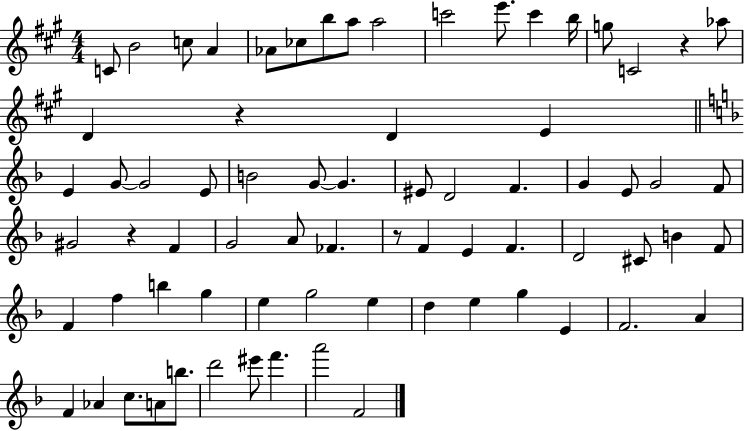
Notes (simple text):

C4/e B4/h C5/e A4/q Ab4/e Cb5/e B5/e A5/e A5/h C6/h E6/e. C6/q B5/s G5/e C4/h R/q Ab5/e D4/q R/q D4/q E4/q E4/q G4/e G4/h E4/e B4/h G4/e G4/q. E#4/e D4/h F4/q. G4/q E4/e G4/h F4/e G#4/h R/q F4/q G4/h A4/e Fb4/q. R/e F4/q E4/q F4/q. D4/h C#4/e B4/q F4/e F4/q F5/q B5/q G5/q E5/q G5/h E5/q D5/q E5/q G5/q E4/q F4/h. A4/q F4/q Ab4/q C5/e. A4/e B5/e. D6/h E#6/e F6/q. A6/h F4/h